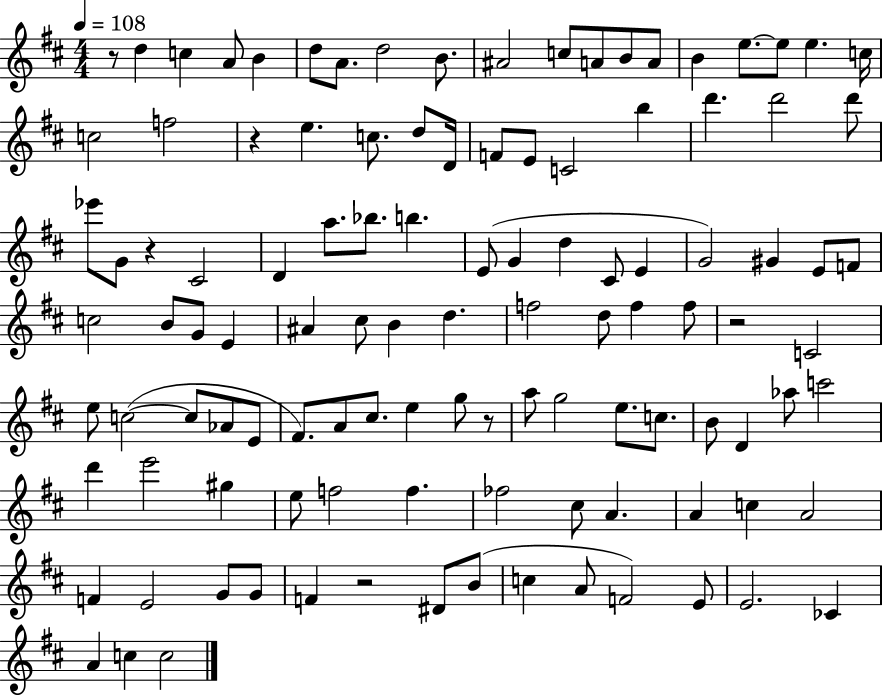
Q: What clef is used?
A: treble